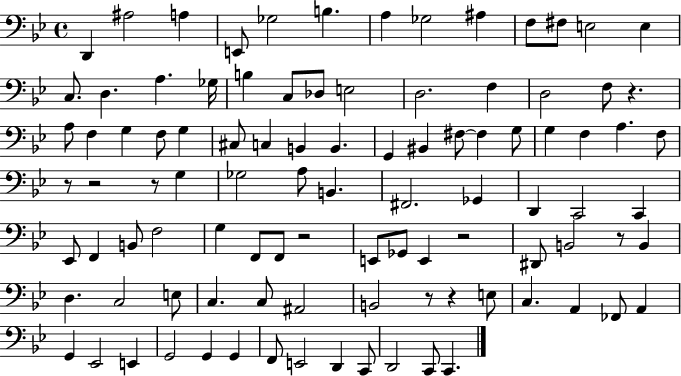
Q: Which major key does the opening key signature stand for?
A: Bb major